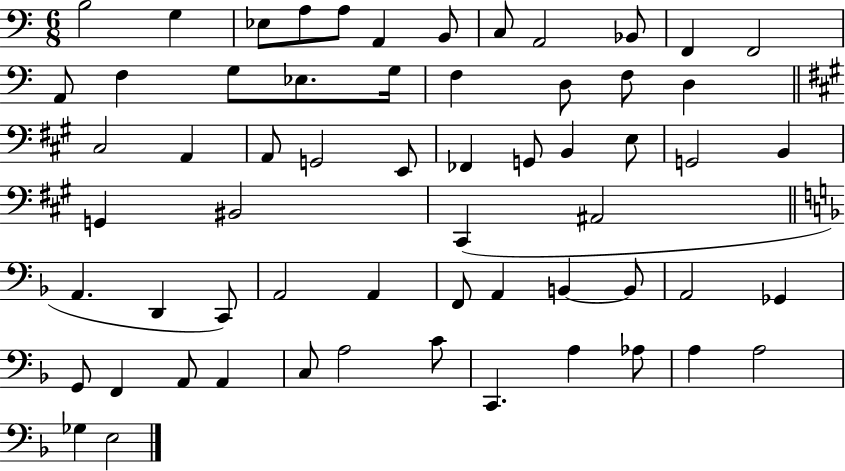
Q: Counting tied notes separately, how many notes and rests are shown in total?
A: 61